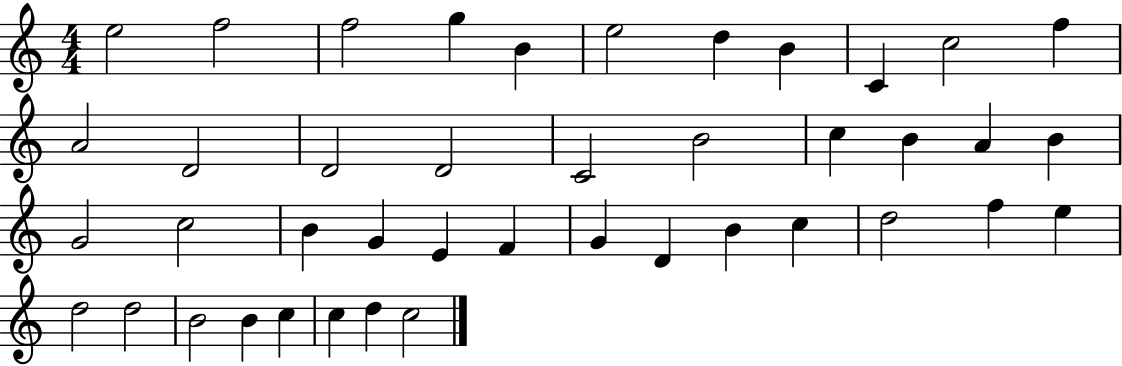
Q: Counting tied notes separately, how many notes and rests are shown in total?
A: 42